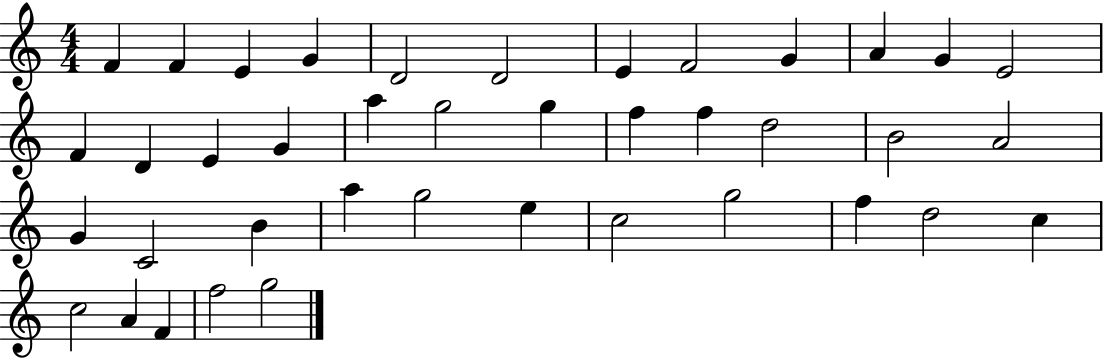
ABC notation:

X:1
T:
M:4/4
L:1/8
K:C
F2 F2 E2 G2 | D4 D4 | E2 F4 G2 | A2 G2 E4 |
F2 D2 E2 G2 | a2 g4 g2 | f2 f2 d4 | B4 A4 |
G2 C4 B2 | a2 g4 e2 | c4 g4 | f2 d4 c2 |
c4 A2 F2 | f4 g4 |]